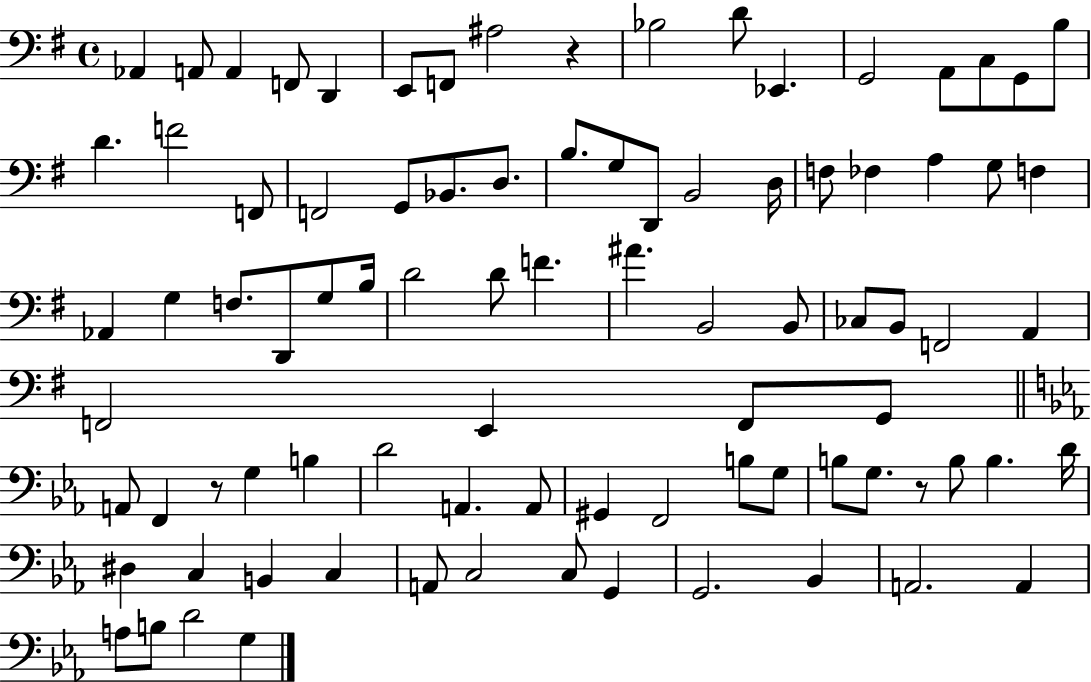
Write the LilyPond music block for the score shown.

{
  \clef bass
  \time 4/4
  \defaultTimeSignature
  \key g \major
  aes,4 a,8 a,4 f,8 d,4 | e,8 f,8 ais2 r4 | bes2 d'8 ees,4. | g,2 a,8 c8 g,8 b8 | \break d'4. f'2 f,8 | f,2 g,8 bes,8. d8. | b8. g8 d,8 b,2 d16 | f8 fes4 a4 g8 f4 | \break aes,4 g4 f8. d,8 g8 b16 | d'2 d'8 f'4. | ais'4. b,2 b,8 | ces8 b,8 f,2 a,4 | \break f,2 e,4 f,8 g,8 | \bar "||" \break \key c \minor a,8 f,4 r8 g4 b4 | d'2 a,4. a,8 | gis,4 f,2 b8 g8 | b8 g8. r8 b8 b4. d'16 | \break dis4 c4 b,4 c4 | a,8 c2 c8 g,4 | g,2. bes,4 | a,2. a,4 | \break a8 b8 d'2 g4 | \bar "|."
}